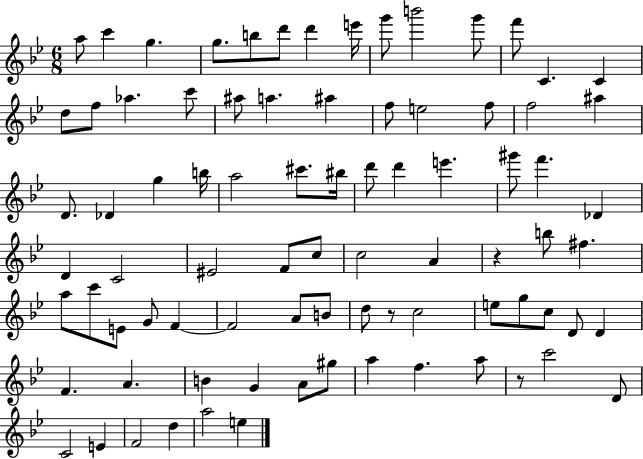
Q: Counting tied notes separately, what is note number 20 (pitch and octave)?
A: A5